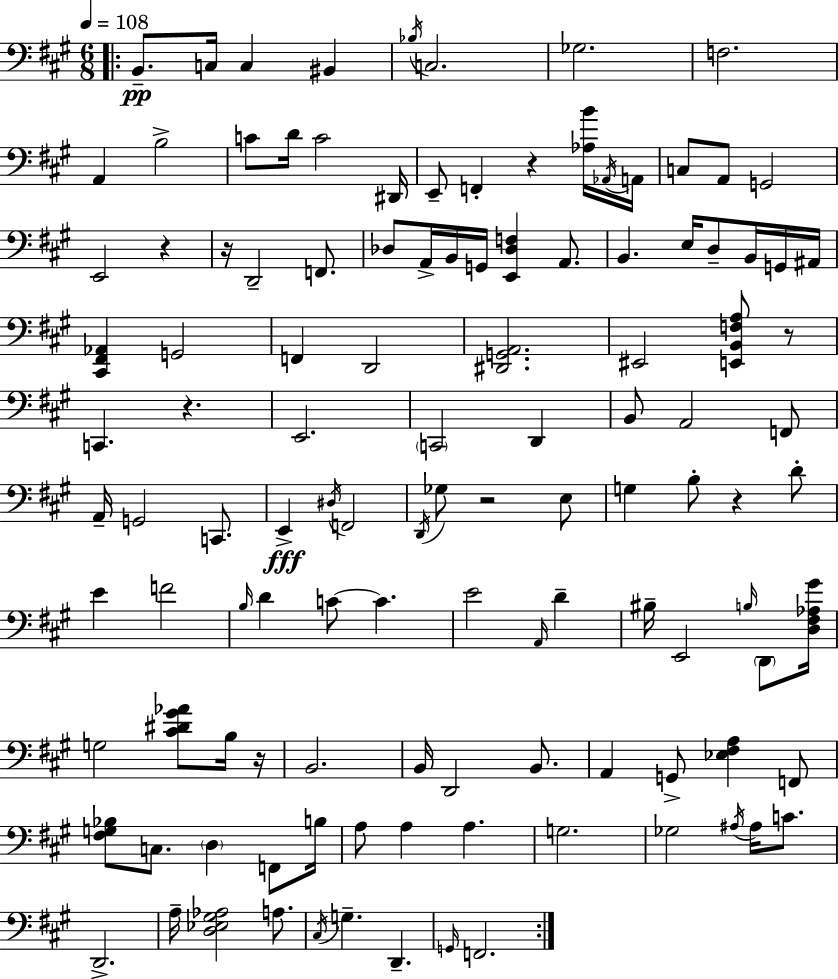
X:1
T:
M:6/8
L:1/8
Q:1/4=108
K:A clef=bass
|: !pp!!tenuto!B,,3/2 =C,/2 =C,2 ^B,,2 | {/_B,/2} =C,6 | _G,6 | =F,6 |
A,,2 !accent!B,4 | =C D/2 =C4 ^D,,/2 | !tenuto!E,, .=F,,2 z2 [_A,B]/2 {/_A,,/2} =A,,/2 | =C, A,, =G,,4 |
E,,4 z2 | z/2 !tenuto!D,,4 =F,,3/2 | _D, !accent!A,,/2 B,,/2 =G,,/2 [E,,_D,=F,]2 A,,3/2 | B,,3 E,/2 !tenuto!D, B,,/2 =G,,/2 ^A,,/2 |
[C,,F,,_A,,]2 =G,,4 | =F,,2 D,,4 | [^D,,=G,,A,,]6 | ^E,,4 [=E,,B,,=F,A,] z |
=C,,3 z3 | E,,6 | =C,,4 D,,2 | B,, A,,4 =F,, |
!tenuto!A,,/2 =G,,4 =C,,3/2 | !fff!!accent!E,,2 {/^D,/2} =F,,4 | {/D,,/2} _G, z4 E, | =G,2 .B, z2 .D |
E2 =F4 | {B,/2} D2 =C- =C3 | E4 {A,,/2} !tenuto!D2 | !tenuto!^B,/2 E,,4 {=B,/2} D,, [D,F,_A,G]/2 |
=G,4 [C^D^G_A] B,/2 z/2 | B,,6 | B,,/2 D,,4 B,,3/2 | A,,2 !accent!=G,, [_E,F,A,]2 =F,, |
[F,=G,_B,] =C,3/2 D,2 =F,, =B,/2 | A, A,2 A,3 | =G,6 | _G,4 {/^A,/2} ^A,/2 =C3/2 |
!accent!D,,6 | !tenuto!A,/2 [D,_E,G,_A,]4 =A,3/2 | {/C,/2} !tenuto!=G,3 !tenuto!D,,3 | {=G,,/2} =F,,6 :|